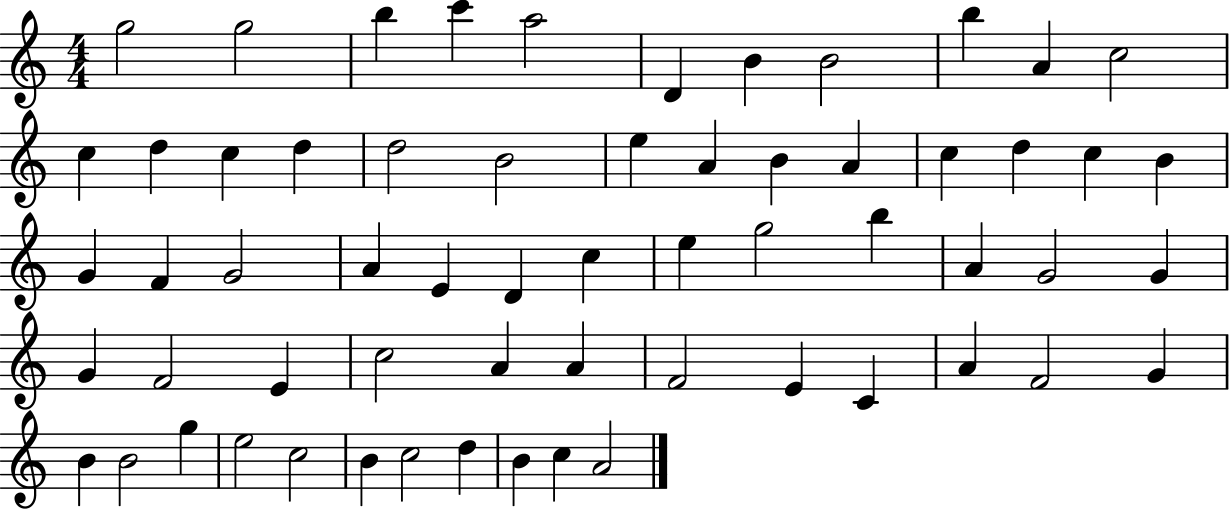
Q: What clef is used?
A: treble